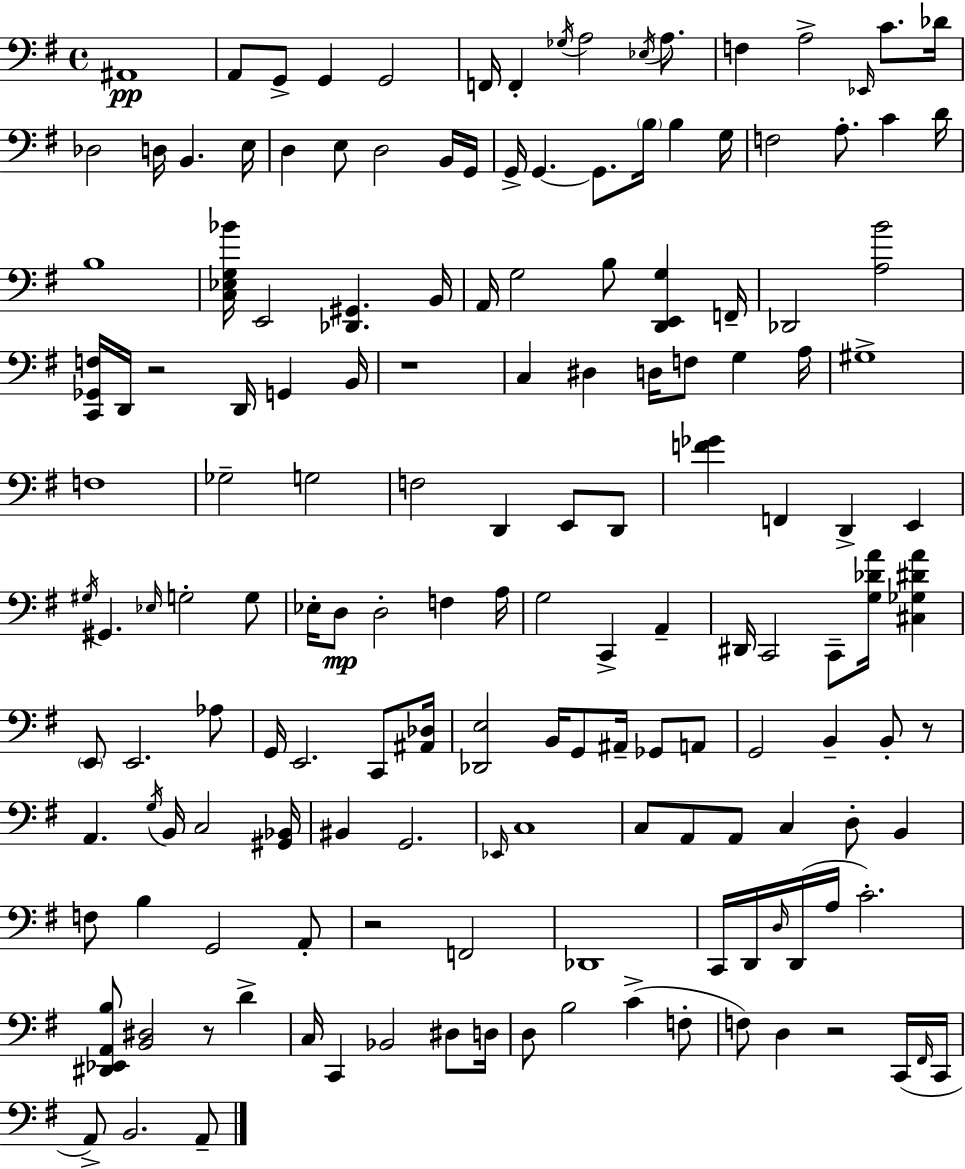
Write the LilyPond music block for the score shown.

{
  \clef bass
  \time 4/4
  \defaultTimeSignature
  \key e \minor
  ais,1\pp | a,8 g,8-> g,4 g,2 | f,16 f,4-. \acciaccatura { ges16 } a2 \acciaccatura { ees16 } a8. | f4 a2-> \grace { ees,16 } c'8. des'16 | \break des2 d16 b,4. e16 | d4 e8 d2 b,16 g,16 | g,16-> g,4.~ g,8. \parenthesize b16 b4 g16 | f2 a8.-. c'4 d'16 | \break b1 | <c ees g bes'>16 e,2 <des, gis,>4. b,16 | a,16 g2 b8 <d, e, g>4 f,16-- | des,2 <a b'>2 | \break <c, ges, f>16 d,16 r2 d,16 g,4 b,16 | r1 | c4 dis4 d16 f8 g4 a16 | gis1-> | \break f1 | ges2-- g2 | f2 d,4 e,8 d,8 | <f' ges'>4 f,4 d,4-> e,4 | \break \acciaccatura { gis16 } gis,4. \grace { ees16 } g2-. g8 | ees16-. d8\mp d2-. f4 a16 | g2 c,4-> a,4-- | dis,16 c,2 c,8-- <g des' a'>16 <cis ges dis' a'>4 | \break \parenthesize e,8 e,2. aes8 | g,16 e,2. c,8 <ais, des>16 | <des, e>2 b,16 g,8 ais,16-- ges,8 a,8 | g,2 b,4-- b,8-. r8 | \break a,4. \acciaccatura { g16 } b,16 c2 <gis, bes,>16 | bis,4 g,2. | \grace { ees,16 } c1 | c8 a,8 a,8 c4 d8-. b,4 | \break f8 b4 g,2 a,8-. | r2 f,2 | des,1 | c,16 d,16 \grace { d16 } d,16( a16 c'2.-.) | \break <dis, ees, a, b>8 <b, dis>2 r8 d'4-> | c16 c,4 bes,2 dis8 d16 | d8 b2 c'4->( f8-. | f8) d4 r2 c,16( \grace { fis,16 } c,16 | \break a,8->) b,2. a,8-- | \bar "|."
}